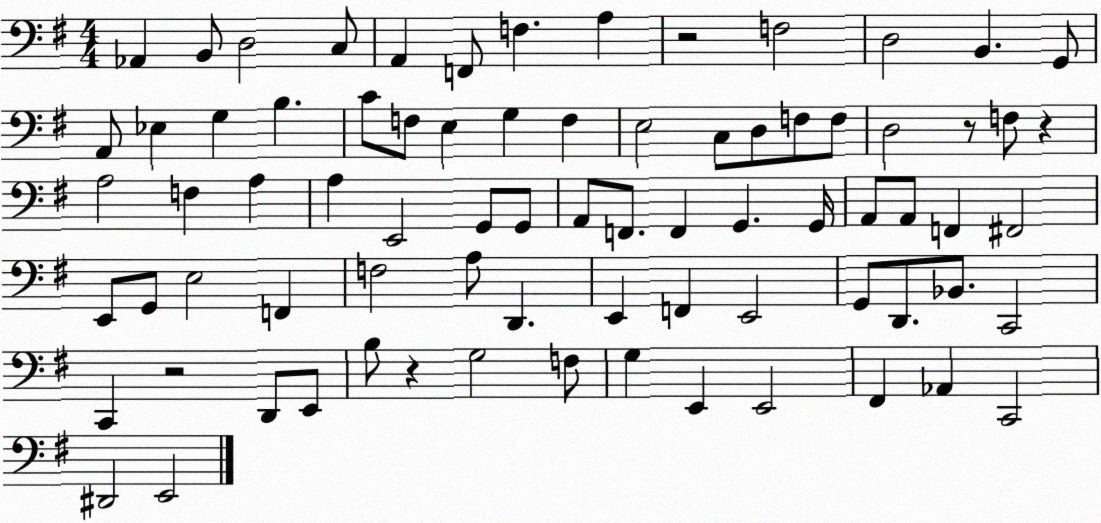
X:1
T:
M:4/4
L:1/8
K:G clef=bass
_A,,2 B,, D,4 C, | A,,2 =F,, =F,3 A,2 | z4 =F,4 | D,4 B,,3 G,, |
A,, _E,2 G,2 B,3 | C =F, E,2 G,2 =F,2 | E,4 C, D, =F, =F, | D,4 z =F, z2 |
A,4 =F,2 A,2 | A,2 E,,4 G,, G,, | A,, =F,,3/2 =F,,2 G,,3 G,,/2 | A,, A,, =F,,2 ^F,,4 |
E,, G,, E,4 =F,,2 | =F,4 A, D,,3 | E,,2 =F,,2 E,,4 | G,, D,,3/2 _B,,3/2 C,,4 |
C,,2 z4 D,, E,, | B, z2 G,4 =F, | G,2 E,,2 E,,4 | F,,2 _A,,2 C,,4 |
^D,,4 E,,4 |]